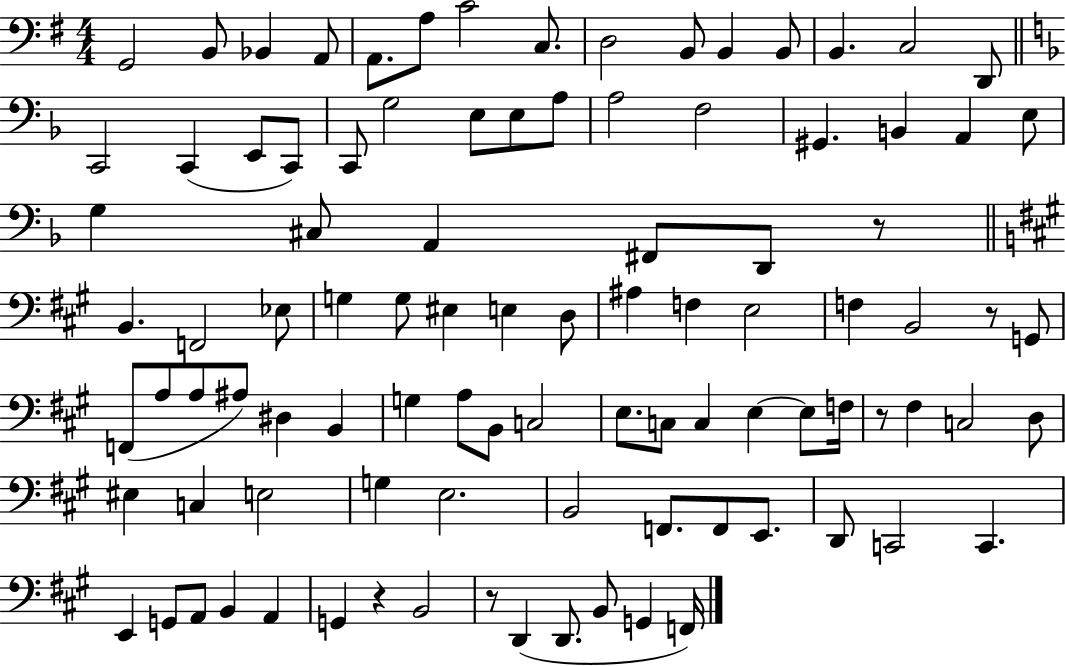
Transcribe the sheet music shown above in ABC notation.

X:1
T:
M:4/4
L:1/8
K:G clef=bass
G,,4 B,, _B,,2 A,, | A,,3/2 A, C4 C,3/2 | D,4 B,, B,,2 B,, | B,,3 C,4 D,, ||
K:F clef=bass
C,,4 (C,,2 E,, C,,) | C,, G,4 E, E, A, | A,4 F,4 | ^G,,3 =B,,2 A,,2 E, |
G,2 ^C, A,,2 ^F,, D,, z ||
K:A clef=bass
B,,3 =F,,4 _E, | =G,2 =G, ^E,2 =E,2 D, | ^A,2 =F,2 E,4 | =F,2 B,,4 z =G,, |
(=F,, A, A, ^A,) ^D,2 B,,2 | =G,2 A, B,, =C,4 | E,3/2 =C, =C,2 E,2- E, =F,/2 | z F,2 =C,4 D, |
^E,2 =C,2 =E,4 | =G,2 E,6 | B,,4 =F,,3/2 =F,, E,,3/2 | D,, =C,,4 =C,,3 |
E,,2 =G,, A,, B,,2 A,,2 | =G,,2 z2 B,,4 | z (D,,2 D,,3/2 B,, =G,,2 =F,,/2) |]